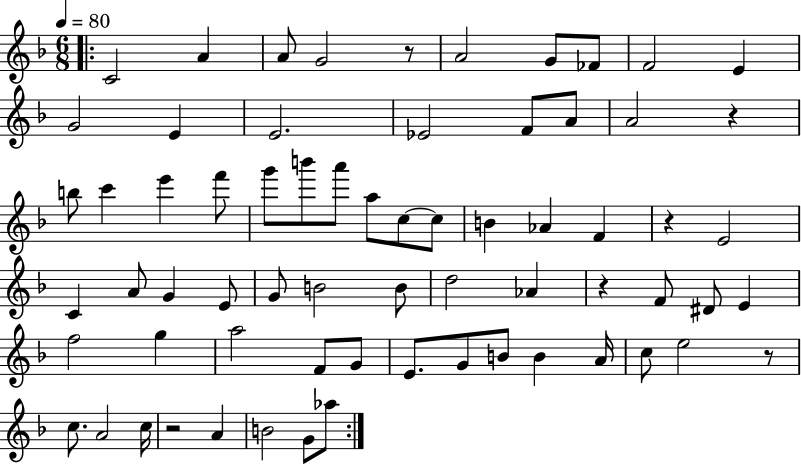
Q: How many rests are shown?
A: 6